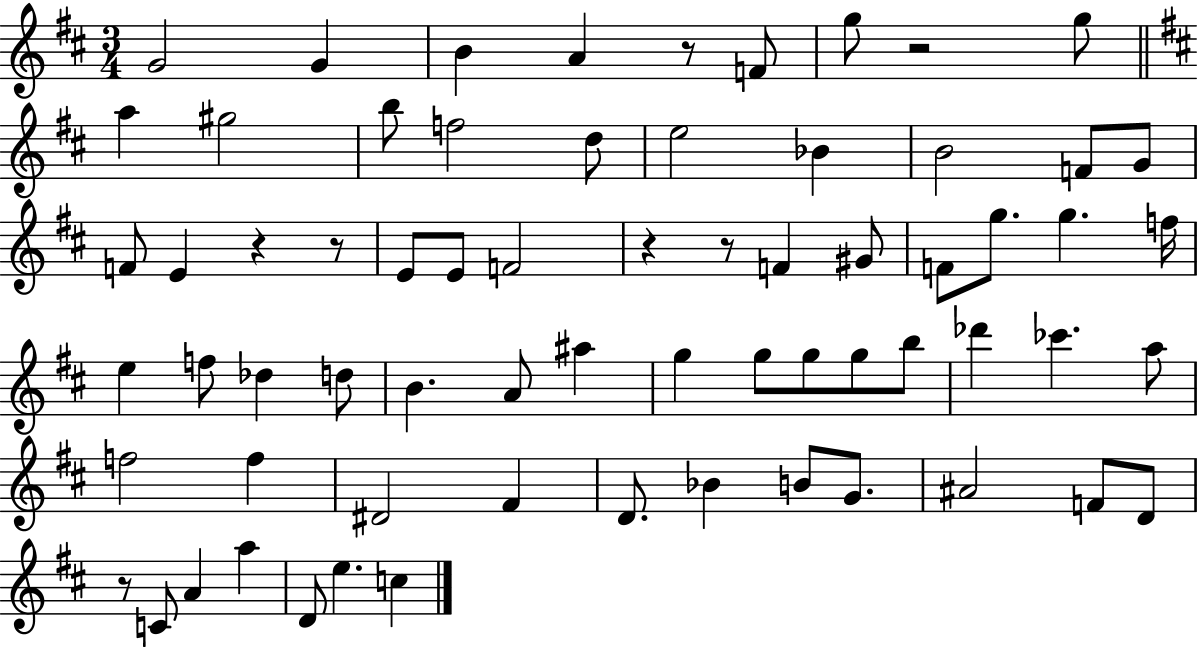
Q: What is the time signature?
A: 3/4